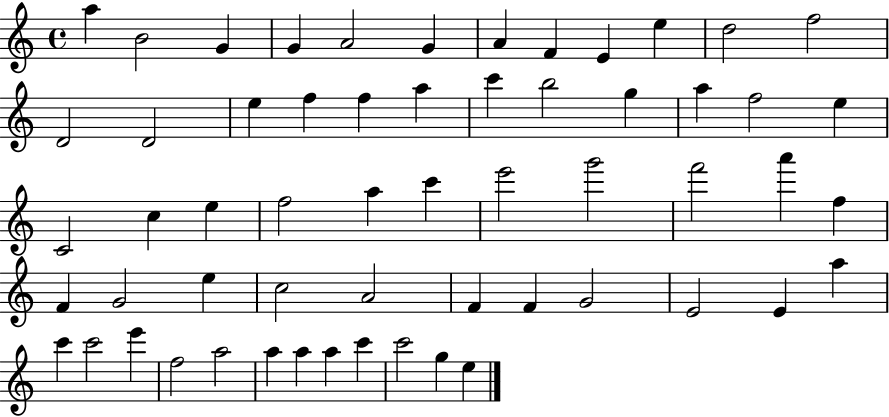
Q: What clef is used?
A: treble